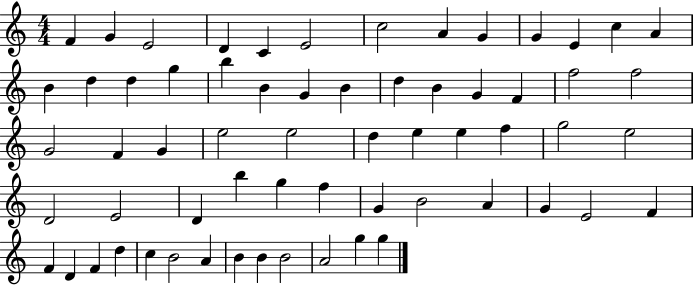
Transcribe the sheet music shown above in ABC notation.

X:1
T:
M:4/4
L:1/8
K:C
F2 G2 E4 | D2 C2 E4 | c4 A2 G2 | G2 E2 c2 A2 |
B2 d2 d2 g2 | b2 B2 G2 B2 | d2 B2 G2 F2 | f4 f4 |
G4 F2 G2 | e4 e4 | d2 e2 e2 f2 | g4 e4 |
D4 E4 | D2 b2 g2 f2 | G2 B4 A2 | G2 E4 F2 |
F2 D2 F2 d2 | c2 B4 A2 | B2 B2 B4 | A4 g2 g2 |]